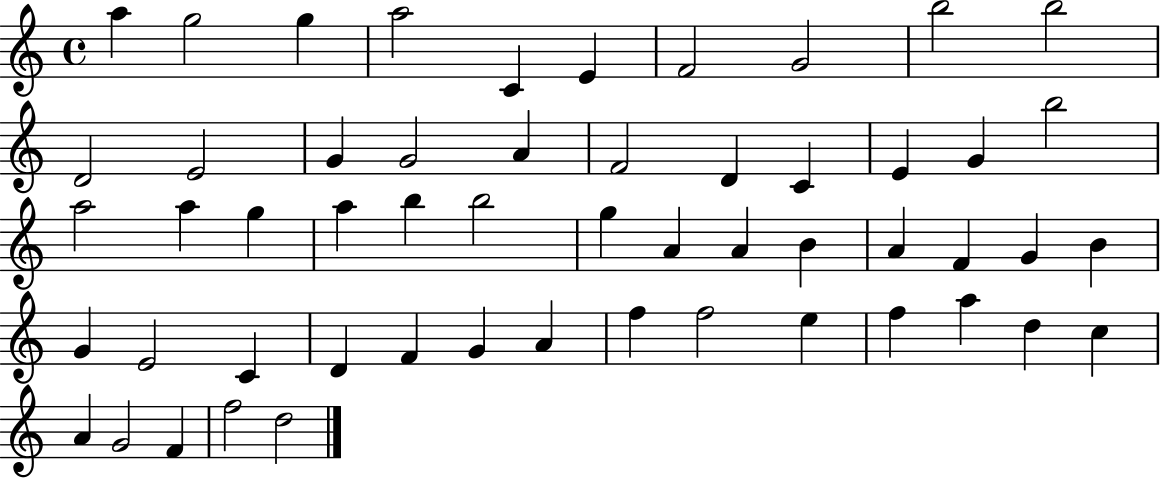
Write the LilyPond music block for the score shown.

{
  \clef treble
  \time 4/4
  \defaultTimeSignature
  \key c \major
  a''4 g''2 g''4 | a''2 c'4 e'4 | f'2 g'2 | b''2 b''2 | \break d'2 e'2 | g'4 g'2 a'4 | f'2 d'4 c'4 | e'4 g'4 b''2 | \break a''2 a''4 g''4 | a''4 b''4 b''2 | g''4 a'4 a'4 b'4 | a'4 f'4 g'4 b'4 | \break g'4 e'2 c'4 | d'4 f'4 g'4 a'4 | f''4 f''2 e''4 | f''4 a''4 d''4 c''4 | \break a'4 g'2 f'4 | f''2 d''2 | \bar "|."
}